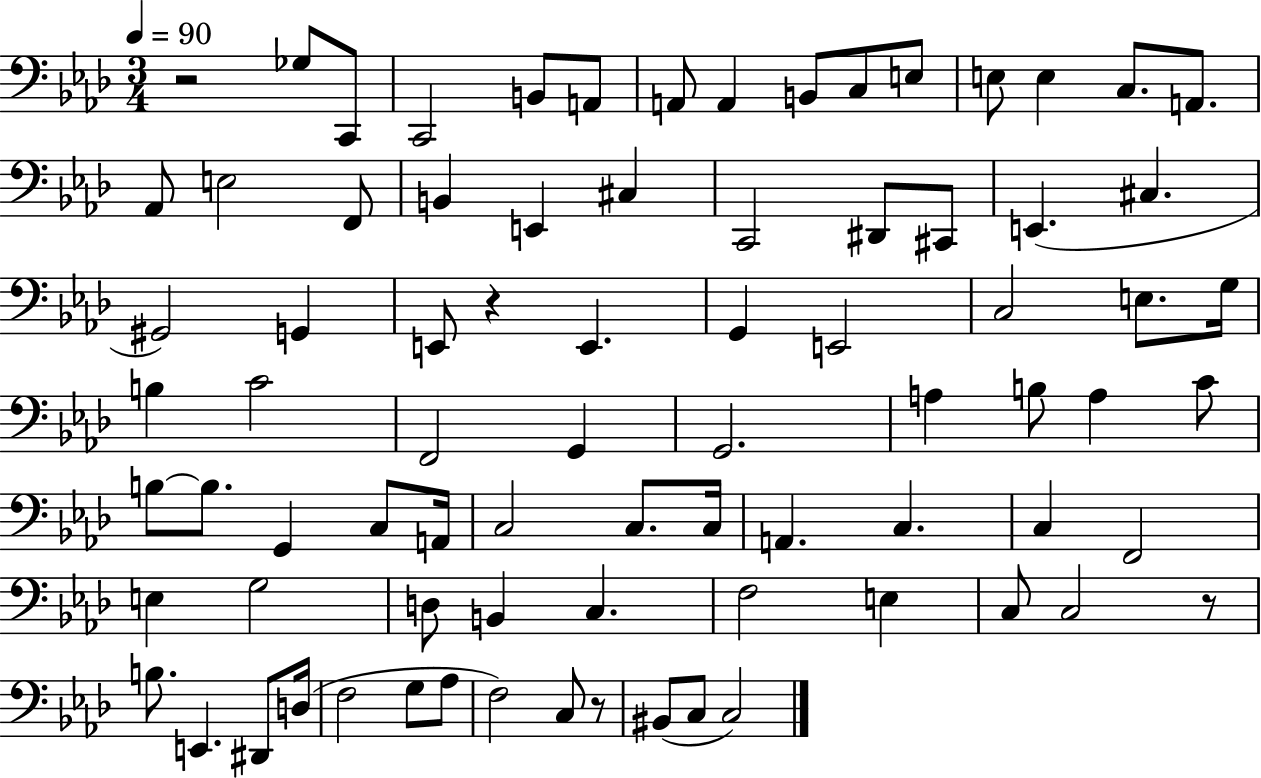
X:1
T:
M:3/4
L:1/8
Q:1/4=90
K:Ab clef=bass
z4 _G, C,, | C,,4 =B,, =A,, | =A,, =A,,2 =B,, C, =E, | =E, =E,2 C,3/2 =A,,3/2 |
A,, =E,4 F,, | =B,,2 =E,,2 ^C,2 | C,,4 ^D,, ^C,, | (=E,,3 ^C,3 |
^G,,4) =G,,2 | =E,, z2 =E,,3 | G,,2 =E,,4 | C,4 =E,3/2 G,/2 |
=B,2 C4 | F,,4 G,,2 | G,,6 | =A,2 =B, =A,2 C |
=B,- =B,3/2 G,,2 C, =A,,/2 | C,4 C,3/2 C,/2 | =A,,3 C,3 | C,2 F,,4 |
=E,2 G,4 | =D, =B,,2 C,3 | F,4 =E,2 | C, C,4 z |
=B,3/2 =E,,3 ^D,, (=D,/2 | F,4 G, A, | F,4) C, z | (^B,, C, C,4) |]